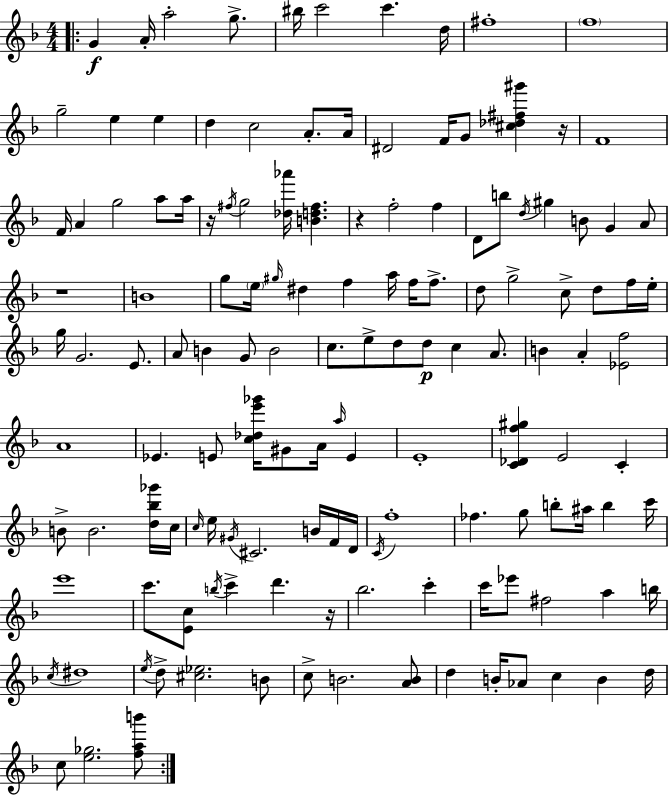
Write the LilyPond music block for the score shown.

{
  \clef treble
  \numericTimeSignature
  \time 4/4
  \key d \minor
  \repeat volta 2 { \bar ".|:" g'4\f a'16-. a''2-. g''8.-> | bis''16 c'''2 c'''4. d''16 | fis''1-. | \parenthesize f''1 | \break g''2-- e''4 e''4 | d''4 c''2 a'8.-. a'16 | dis'2 f'16 g'8 <cis'' des'' fis'' gis'''>4 r16 | f'1 | \break f'16 a'4 g''2 a''8 a''16 | r16 \acciaccatura { fis''16 } g''2 <des'' aes'''>16 <b' d'' fis''>4. | r4 f''2-. f''4 | d'8 b''8 \acciaccatura { d''16 } gis''4 b'8 g'4 a'8 | \break r1 | b'1 | g''8 \parenthesize e''16 \grace { gis''16 } dis''4 f''4 a''16 f''16 f''8.-> | d''8 g''2-> c''8-> d''8 f''16 e''16-. | \break g''16 g'2. e'8. | a'8 b'4 g'8 b'2 | c''8. e''8-> d''8 d''8\p c''4 a'8. | b'4 a'4-. <ees' f''>2 | \break a'1 | ees'4. e'8 <c'' des'' e''' ges'''>16 gis'8 a'16 \grace { a''16 } e'4 | e'1-. | <c' des' f'' gis''>4 e'2 c'4-. | \break b'8-> b'2. <d'' bes'' ges'''>16 c''16 | \grace { c''16 } e''16 \acciaccatura { gis'16 } cis'2. b'16 f'16 d'16 | \acciaccatura { c'16 } f''1-. | fes''4. g''8 b''8-. ais''16 b''4 c'''16 | \break e'''1 | c'''8. <e' c''>8 \acciaccatura { b''16 } c'''4-> d'''4. r16 | bes''2. c'''4-. | c'''16 ees'''8 fis''2 a''4 b''16 | \break \acciaccatura { c''16 } dis''1 | \acciaccatura { e''16 } d''8-> <cis'' ees''>2. b'8 | c''8-> b'2. <a' b'>8 | d''4 b'16-. aes'8 c''4 b'4 d''16 | \break c''8 <e'' ges''>2. <f'' a'' b'''>8 | }
}